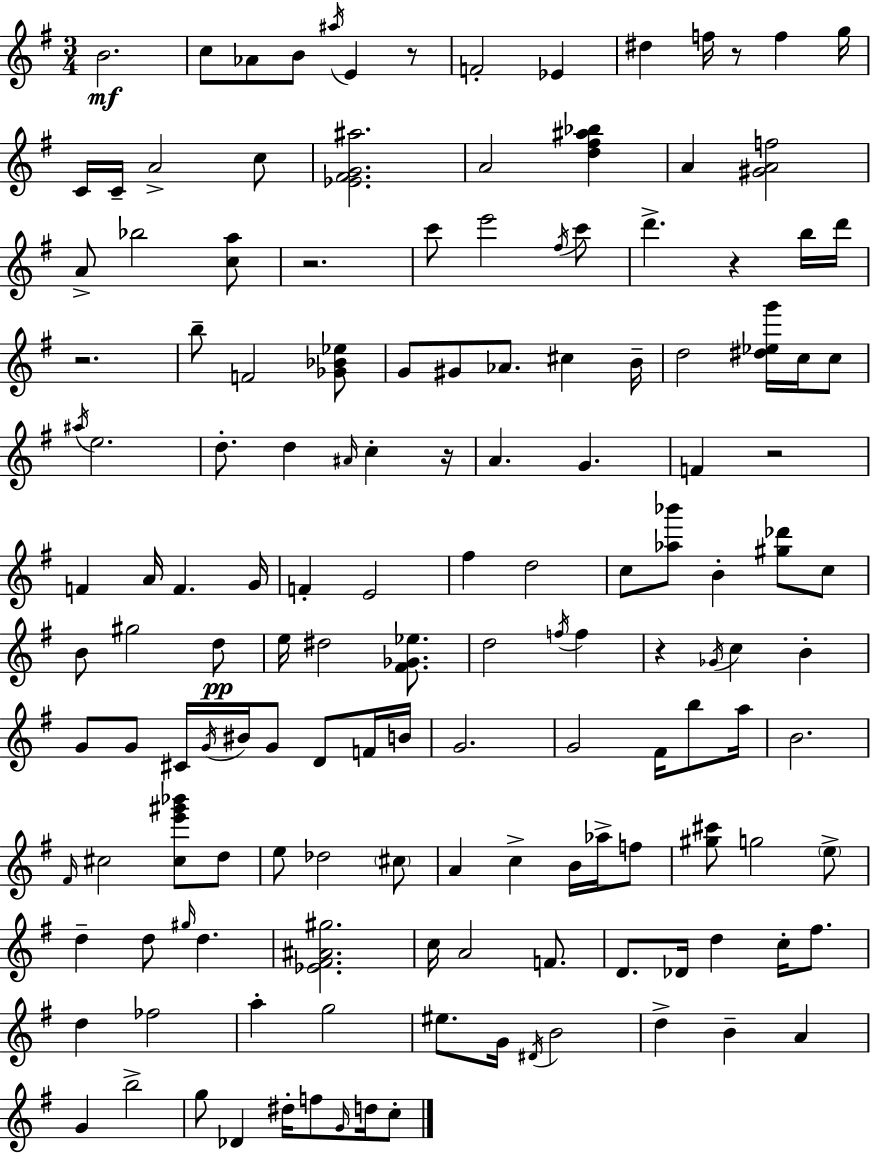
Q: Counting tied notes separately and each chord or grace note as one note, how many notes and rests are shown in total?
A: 148